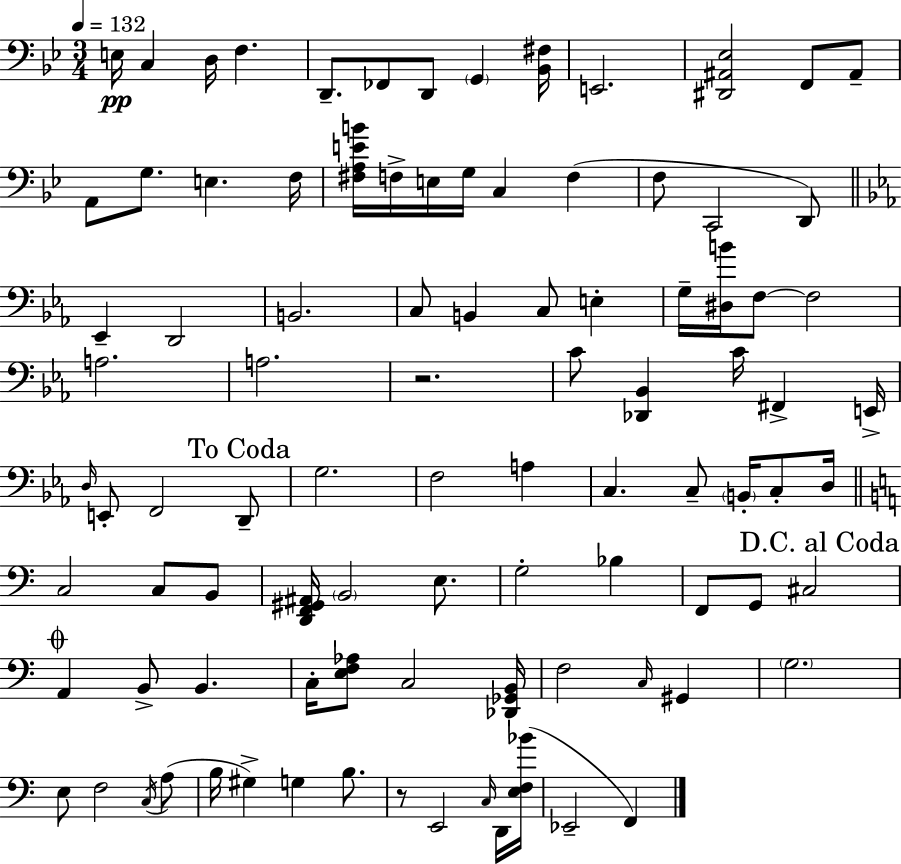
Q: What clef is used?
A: bass